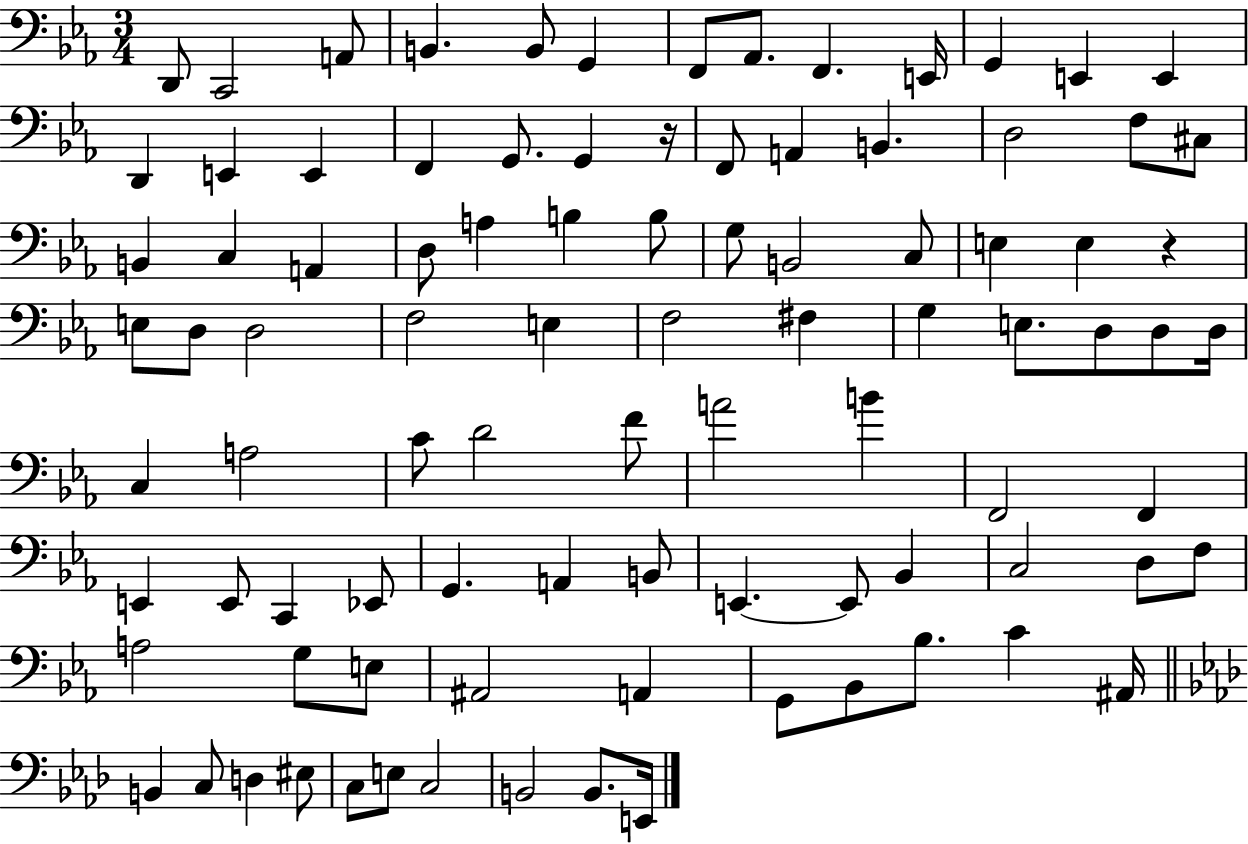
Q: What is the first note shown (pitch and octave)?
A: D2